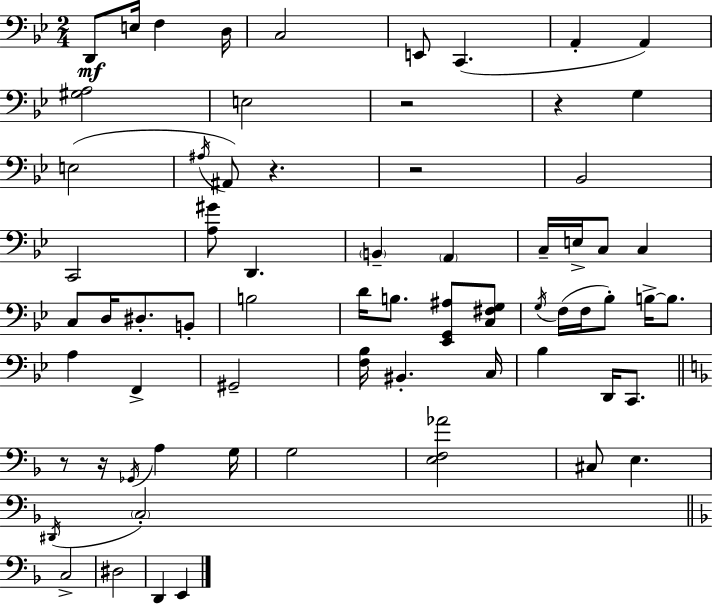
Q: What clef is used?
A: bass